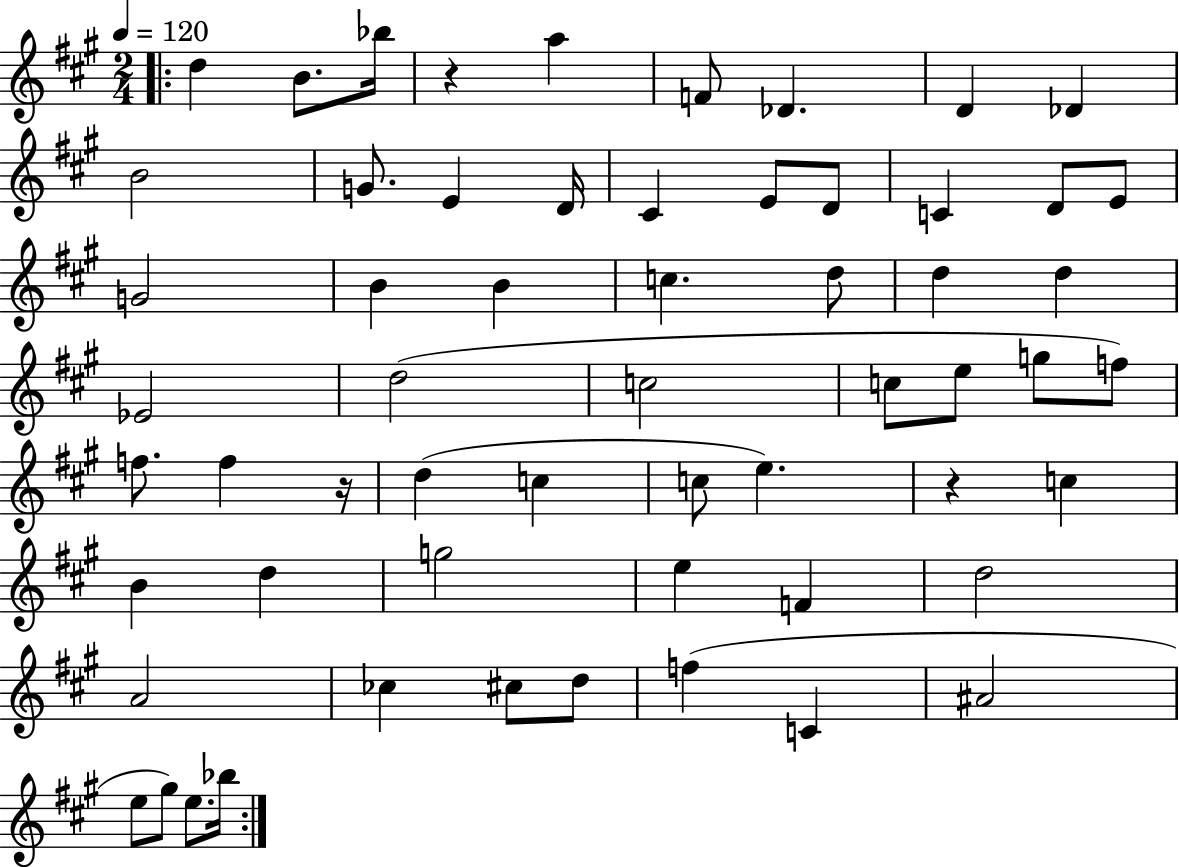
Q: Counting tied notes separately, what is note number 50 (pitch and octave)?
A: F5